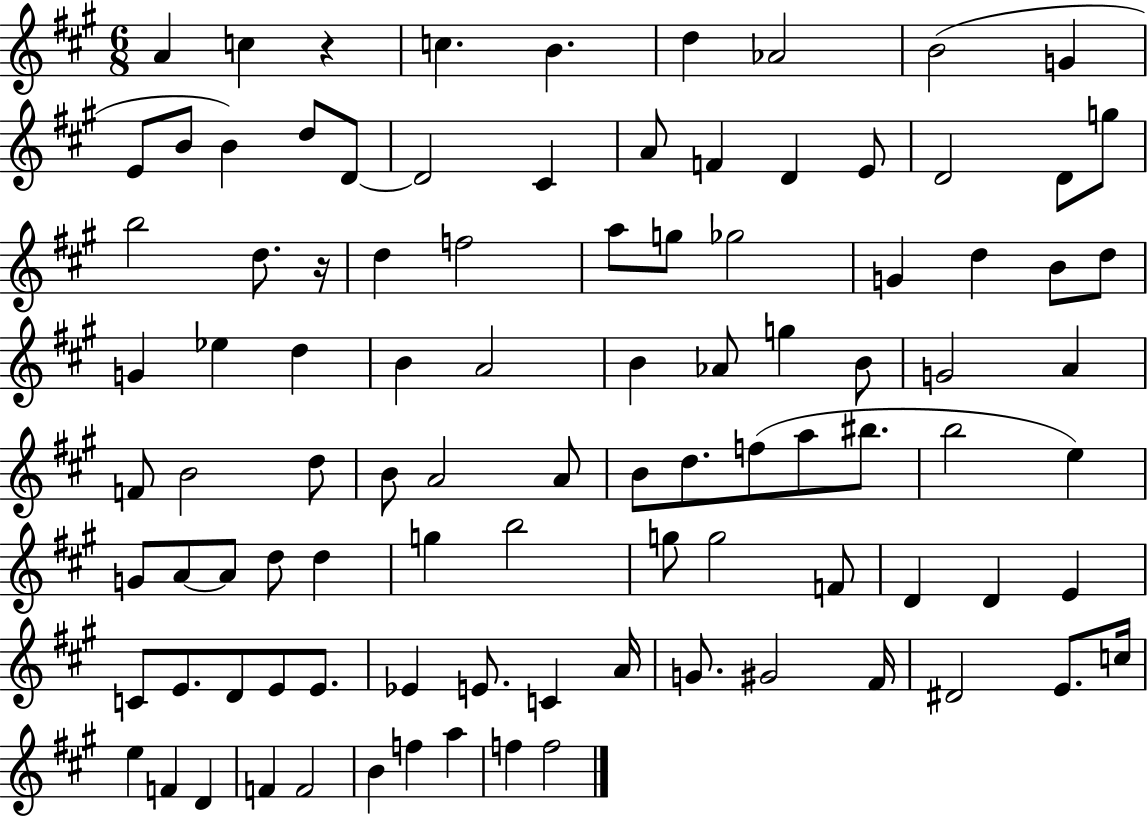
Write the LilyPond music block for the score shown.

{
  \clef treble
  \numericTimeSignature
  \time 6/8
  \key a \major
  a'4 c''4 r4 | c''4. b'4. | d''4 aes'2 | b'2( g'4 | \break e'8 b'8 b'4) d''8 d'8~ | d'2 cis'4 | a'8 f'4 d'4 e'8 | d'2 d'8 g''8 | \break b''2 d''8. r16 | d''4 f''2 | a''8 g''8 ges''2 | g'4 d''4 b'8 d''8 | \break g'4 ees''4 d''4 | b'4 a'2 | b'4 aes'8 g''4 b'8 | g'2 a'4 | \break f'8 b'2 d''8 | b'8 a'2 a'8 | b'8 d''8. f''8( a''8 bis''8. | b''2 e''4) | \break g'8 a'8~ a'8 d''8 d''4 | g''4 b''2 | g''8 g''2 f'8 | d'4 d'4 e'4 | \break c'8 e'8. d'8 e'8 e'8. | ees'4 e'8. c'4 a'16 | g'8. gis'2 fis'16 | dis'2 e'8. c''16 | \break e''4 f'4 d'4 | f'4 f'2 | b'4 f''4 a''4 | f''4 f''2 | \break \bar "|."
}